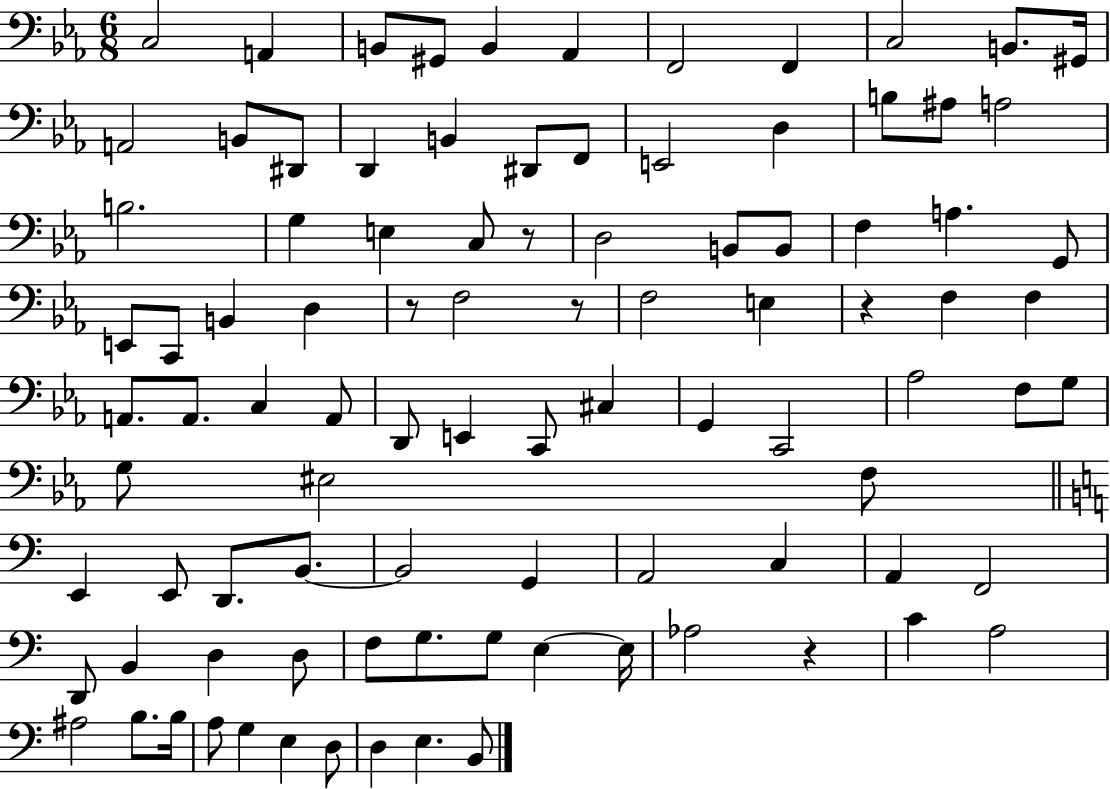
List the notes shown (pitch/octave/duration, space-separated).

C3/h A2/q B2/e G#2/e B2/q Ab2/q F2/h F2/q C3/h B2/e. G#2/s A2/h B2/e D#2/e D2/q B2/q D#2/e F2/e E2/h D3/q B3/e A#3/e A3/h B3/h. G3/q E3/q C3/e R/e D3/h B2/e B2/e F3/q A3/q. G2/e E2/e C2/e B2/q D3/q R/e F3/h R/e F3/h E3/q R/q F3/q F3/q A2/e. A2/e. C3/q A2/e D2/e E2/q C2/e C#3/q G2/q C2/h Ab3/h F3/e G3/e G3/e E#3/h F3/e E2/q E2/e D2/e. B2/e. B2/h G2/q A2/h C3/q A2/q F2/h D2/e B2/q D3/q D3/e F3/e G3/e. G3/e E3/q E3/s Ab3/h R/q C4/q A3/h A#3/h B3/e. B3/s A3/e G3/q E3/q D3/e D3/q E3/q. B2/e